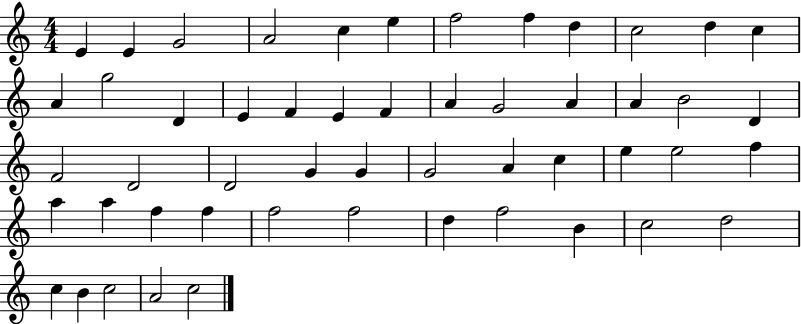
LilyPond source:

{
  \clef treble
  \numericTimeSignature
  \time 4/4
  \key c \major
  e'4 e'4 g'2 | a'2 c''4 e''4 | f''2 f''4 d''4 | c''2 d''4 c''4 | \break a'4 g''2 d'4 | e'4 f'4 e'4 f'4 | a'4 g'2 a'4 | a'4 b'2 d'4 | \break f'2 d'2 | d'2 g'4 g'4 | g'2 a'4 c''4 | e''4 e''2 f''4 | \break a''4 a''4 f''4 f''4 | f''2 f''2 | d''4 f''2 b'4 | c''2 d''2 | \break c''4 b'4 c''2 | a'2 c''2 | \bar "|."
}